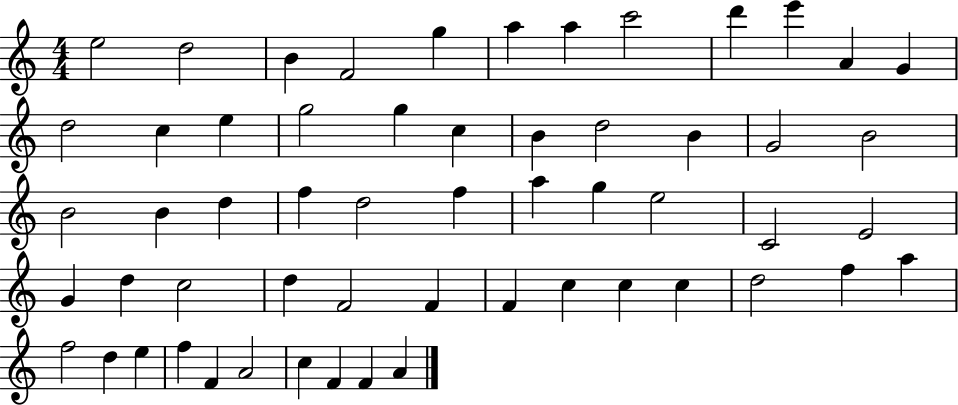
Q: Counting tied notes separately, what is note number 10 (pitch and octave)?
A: E6